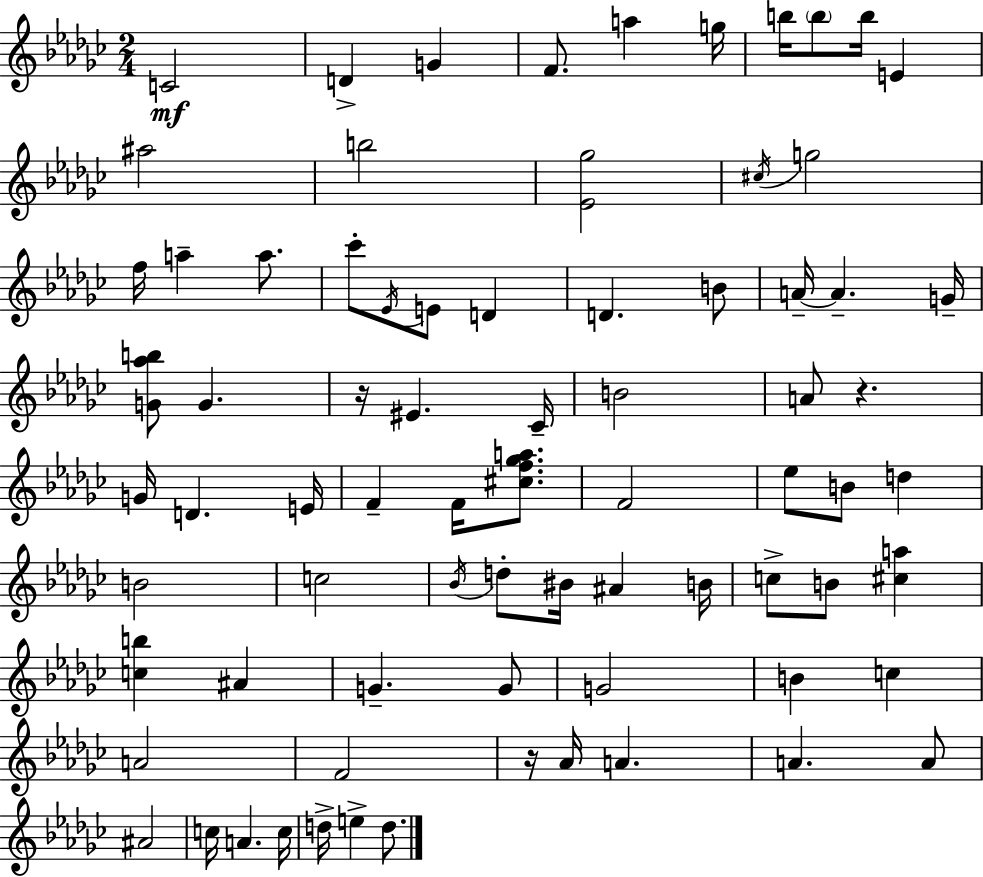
C4/h D4/q G4/q F4/e. A5/q G5/s B5/s B5/e B5/s E4/q A#5/h B5/h [Eb4,Gb5]/h {C#5/s} G5/h F5/s A5/q A5/e. Cb6/e {Eb4/s} E4/e D4/q D4/q. B4/e A4/s A4/q. G4/s [G4,Ab5,B5]/e G4/q. R/s E#4/q. Cb4/s B4/h A4/e R/q. G4/s D4/q. E4/s F4/q F4/s [C#5,F5,Gb5,A5]/e. F4/h Eb5/e B4/e D5/q B4/h C5/h {Bb4/s} D5/e B#4/s A#4/q B4/s C5/e B4/e [C#5,A5]/q [C5,B5]/q A#4/q G4/q. G4/e G4/h B4/q C5/q A4/h F4/h R/s Ab4/s A4/q. A4/q. A4/e A#4/h C5/s A4/q. C5/s D5/s E5/q D5/e.